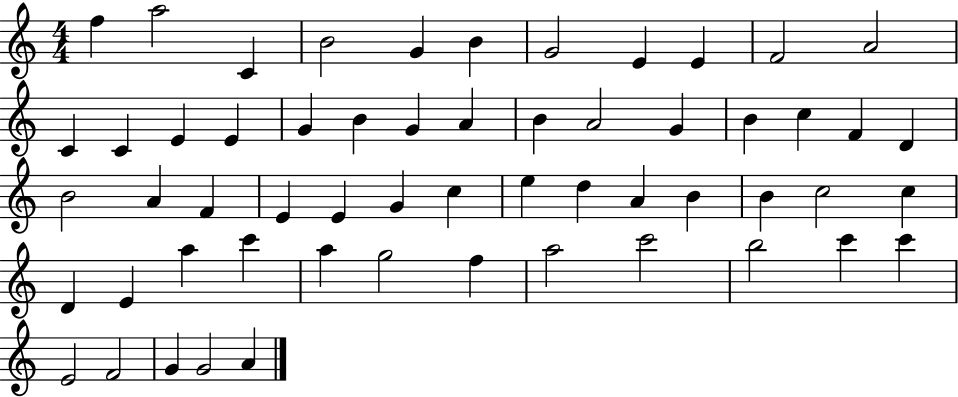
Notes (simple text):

F5/q A5/h C4/q B4/h G4/q B4/q G4/h E4/q E4/q F4/h A4/h C4/q C4/q E4/q E4/q G4/q B4/q G4/q A4/q B4/q A4/h G4/q B4/q C5/q F4/q D4/q B4/h A4/q F4/q E4/q E4/q G4/q C5/q E5/q D5/q A4/q B4/q B4/q C5/h C5/q D4/q E4/q A5/q C6/q A5/q G5/h F5/q A5/h C6/h B5/h C6/q C6/q E4/h F4/h G4/q G4/h A4/q